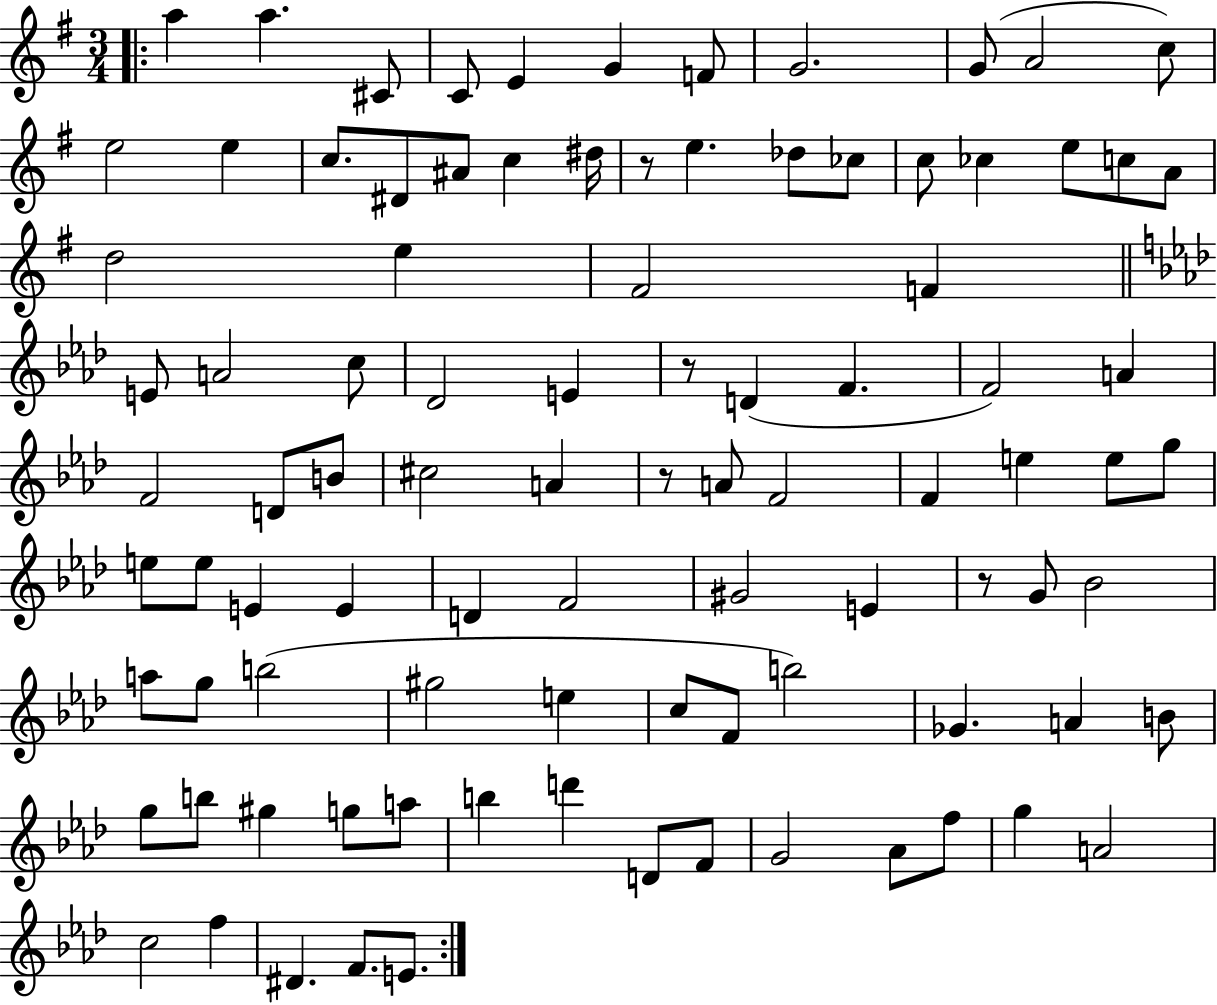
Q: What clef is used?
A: treble